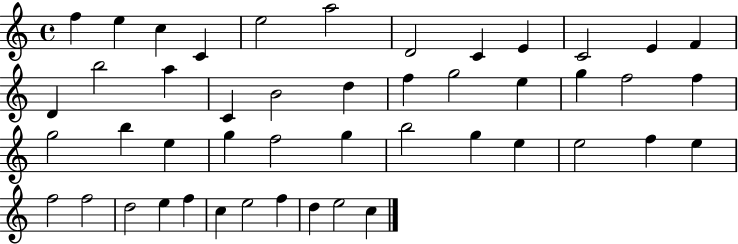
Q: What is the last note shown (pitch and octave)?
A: C5